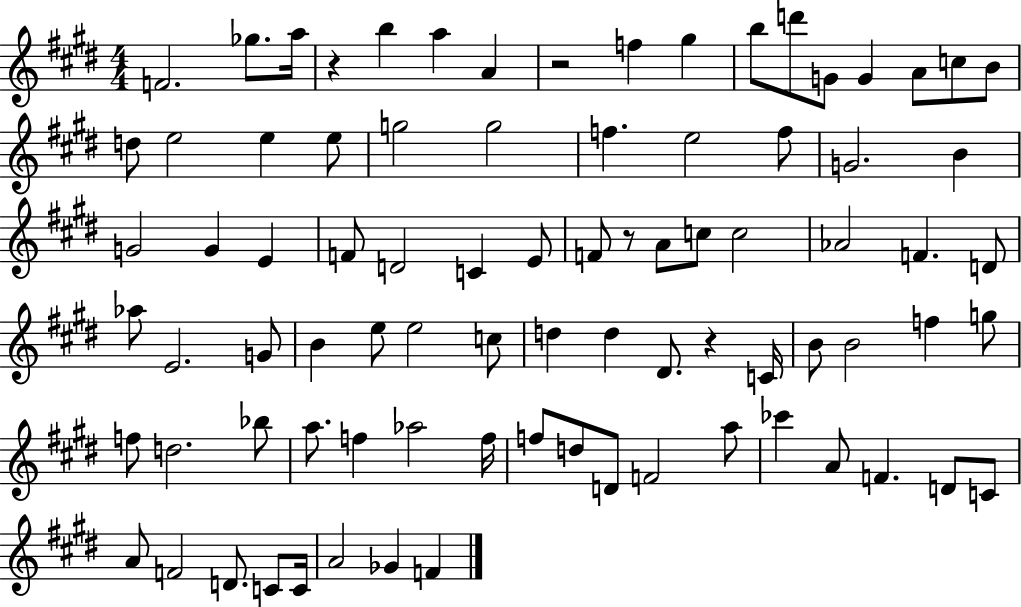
{
  \clef treble
  \numericTimeSignature
  \time 4/4
  \key e \major
  f'2. ges''8. a''16 | r4 b''4 a''4 a'4 | r2 f''4 gis''4 | b''8 d'''8 g'8 g'4 a'8 c''8 b'8 | \break d''8 e''2 e''4 e''8 | g''2 g''2 | f''4. e''2 f''8 | g'2. b'4 | \break g'2 g'4 e'4 | f'8 d'2 c'4 e'8 | f'8 r8 a'8 c''8 c''2 | aes'2 f'4. d'8 | \break aes''8 e'2. g'8 | b'4 e''8 e''2 c''8 | d''4 d''4 dis'8. r4 c'16 | b'8 b'2 f''4 g''8 | \break f''8 d''2. bes''8 | a''8. f''4 aes''2 f''16 | f''8 d''8 d'8 f'2 a''8 | ces'''4 a'8 f'4. d'8 c'8 | \break a'8 f'2 d'8. c'8 c'16 | a'2 ges'4 f'4 | \bar "|."
}